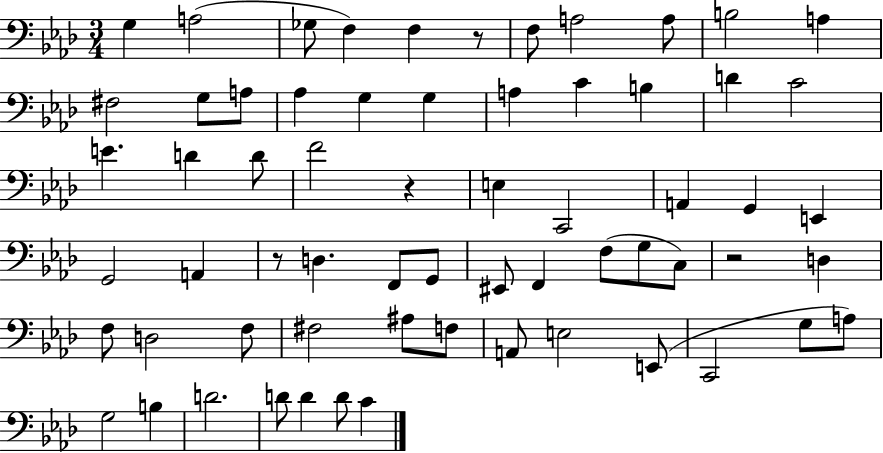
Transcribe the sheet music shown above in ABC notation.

X:1
T:
M:3/4
L:1/8
K:Ab clef=bass
G,2 (=A,4 | _G, F,2) F,2 z | F, =A,4 =A, | =B,4 =A,2 |
^F,4 G, =A, | A,2 G,2 G,2 | =A,2 C2 =B,2 | =D2 C4 |
=E3 =D2 =D | F4 z2 | =E,2 C,,4 | =A,,2 G,,2 =E,,2 |
G,,4 =A,,2 | z =D,3 F,, G,, | ^E,, F,,2 (F, G, C,) | z4 =D,2 |
F, =D,4 F, | ^F,4 ^A, =F, | =A,, =E,4 (=E,, | C,,4 G, =A,) |
G,4 =B,2 | =D6 | =D =D2 =D C2 |]